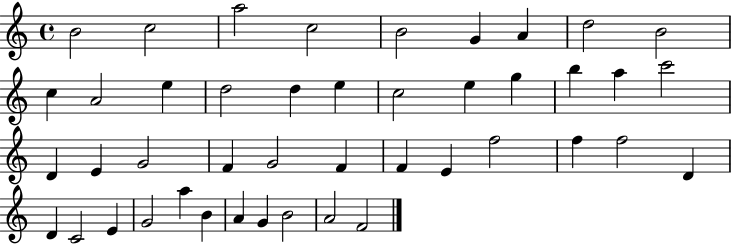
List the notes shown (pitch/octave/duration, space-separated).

B4/h C5/h A5/h C5/h B4/h G4/q A4/q D5/h B4/h C5/q A4/h E5/q D5/h D5/q E5/q C5/h E5/q G5/q B5/q A5/q C6/h D4/q E4/q G4/h F4/q G4/h F4/q F4/q E4/q F5/h F5/q F5/h D4/q D4/q C4/h E4/q G4/h A5/q B4/q A4/q G4/q B4/h A4/h F4/h